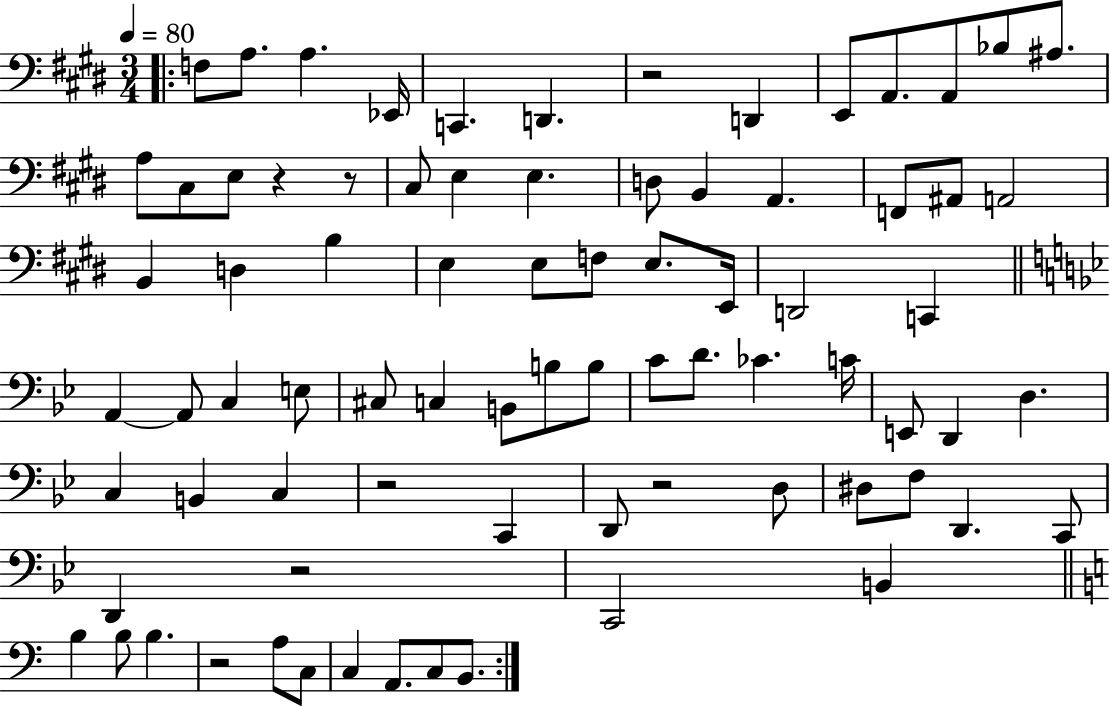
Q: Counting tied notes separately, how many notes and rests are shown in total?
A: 79